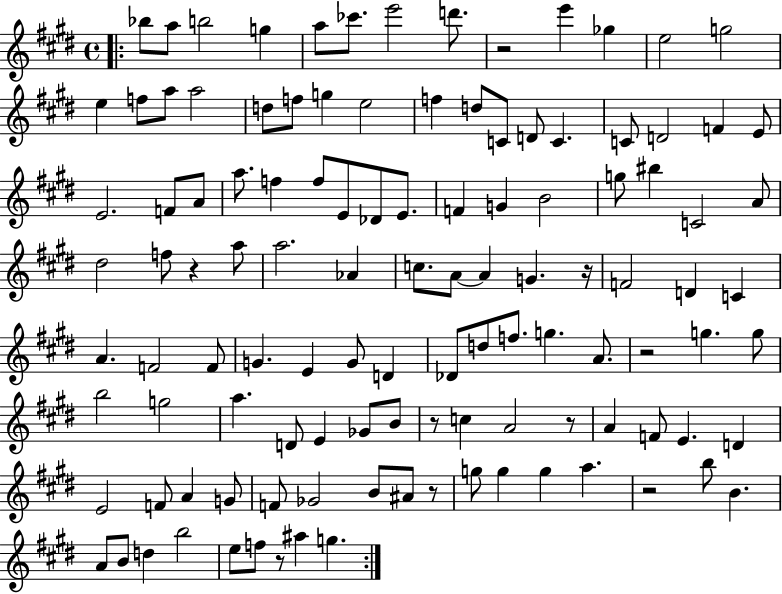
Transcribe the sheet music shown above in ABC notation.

X:1
T:
M:C
L:1/8
K:E
|: _b a =b4 =g2 | a _c'3/2 e'4 =d'3/2 | z4 e'2 _g2 | e4 =g4 |
e2 =f a a4 | =d =f =g2 e4 | =f2 =d =C =D =C3 | =C =D4 =F2 E |
E6 =F A | a3/2 =f2 =f E _D E3/2 | =F2 =G2 B4 | =g ^b2 =C4 A |
d4 =f z2 a | a6 _A2 | =c3/2 A- A2 =G3 z/2 | =F4 =D2 =C2 |
A3 =F4 =F | =G3 E2 =G =D2 | _D =d =f3/2 =g3 A3/2 | z4 =g3 =g |
b4 =g4 | a3 =D E2 _G B | z =c2 A4 z | A2 =F E3 =D2 |
E4 =F A2 =G | =F _G4 B ^A z | =g =g2 =g2 a3 | z4 b B3 |
A B =d2 b4 | e =f z ^a2 =g3 :|